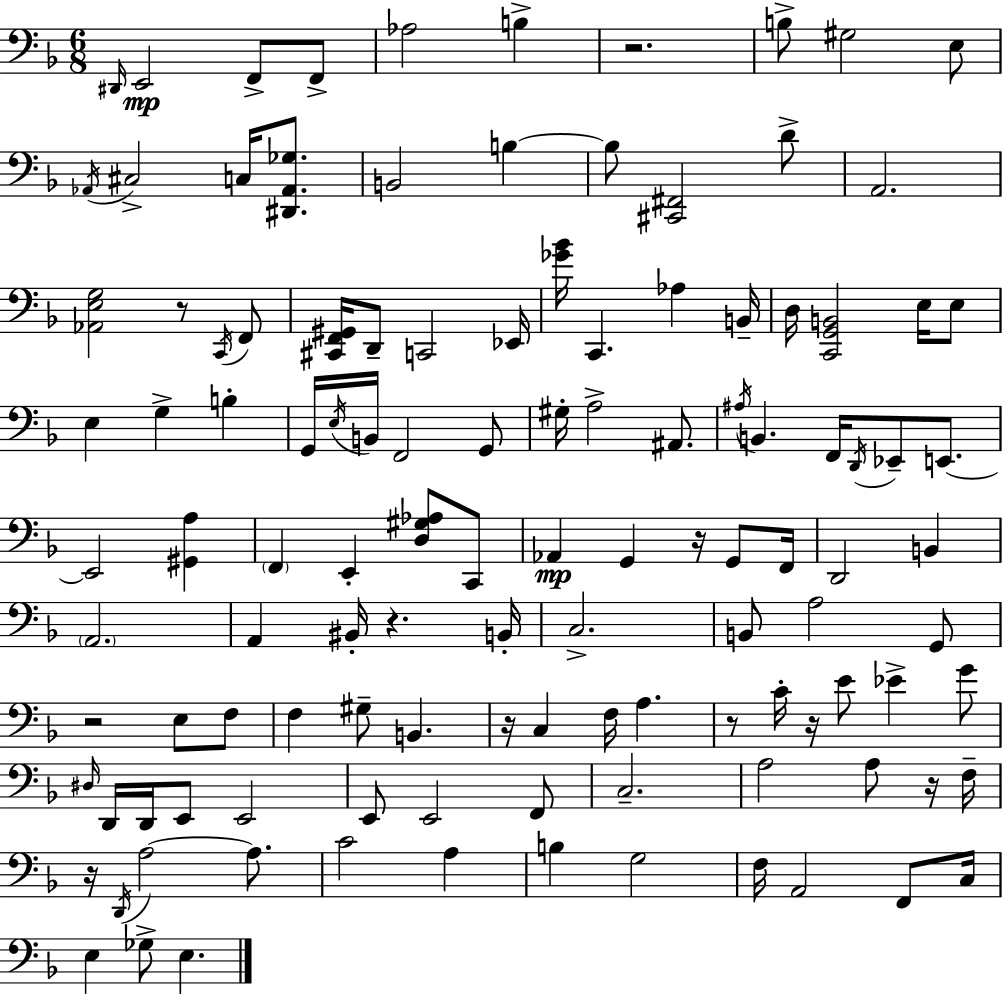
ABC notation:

X:1
T:
M:6/8
L:1/8
K:Dm clef=bass
{^D,,/2} !mp!E,,4 !accent!F,, !accent!F,, | _A,4 !accent!=B,2 | z6 | !accent!=B, ^G,4 E, |
{/_A,,/2} !accent!^C,4 =C,/2 [^D,,_A,,_G,]3/2 | =B,,4 =B,2- | =B, [^C,,^F,,]4 !accent!D | A,,6 |
[_A,,E,G,]4 z {/C,,/2} F,, | [^C,,F,,^G,,]/2 !tenuto!D,, =C,,4 _E,,/2 | [_GB]/2 C,,3 _A,2 !tenuto!=B,,/2 | D,/2 [C,,G,,=B,,]4 E,/2 E, |
E,2 !accent!G,2 .=B,2 | G,,/2 {/E,/2} =B,,/2 F,,4 G,, | .^G,/2 !accent!A,4 ^A,,3/2 | {/^A,/2} =B,,3 F,,/2 {/D,,/2} !tenuto!_E,, =E,,3/2- |
E,,4 [^G,,A,]2 | F,,2 .E,,2 [D,^G,_A,] C,, | !mp!_A,,2 G,,2 z/2 G,, F,,/2 | D,,4 =B,,2 |
A,,6 | A,,2 .^B,,/2 z3 .=B,,/2 | !accent!C,6 | =B,, A,4 G,, |
z4 E, F, | F,2 !tenuto!^G, =B,,3 | z/2 C,2 F,/2 A,3 | z .C/2 z/2 E !accent!_E2 G |
{^D,/2} =D,,/2 =D,,/2 E,, E,,4 | E,, E,,4 F,, | !tenuto!C,6 | A,4 A, z/2 !tenuto!F,/2 |
z/2 {/D,,/2} A,4- A,3/2 | C4 A,2 | =B,2 G,4 | F,/2 A,,4 F,, C,/2 |
E,2 !accent!_G, E,3 |]